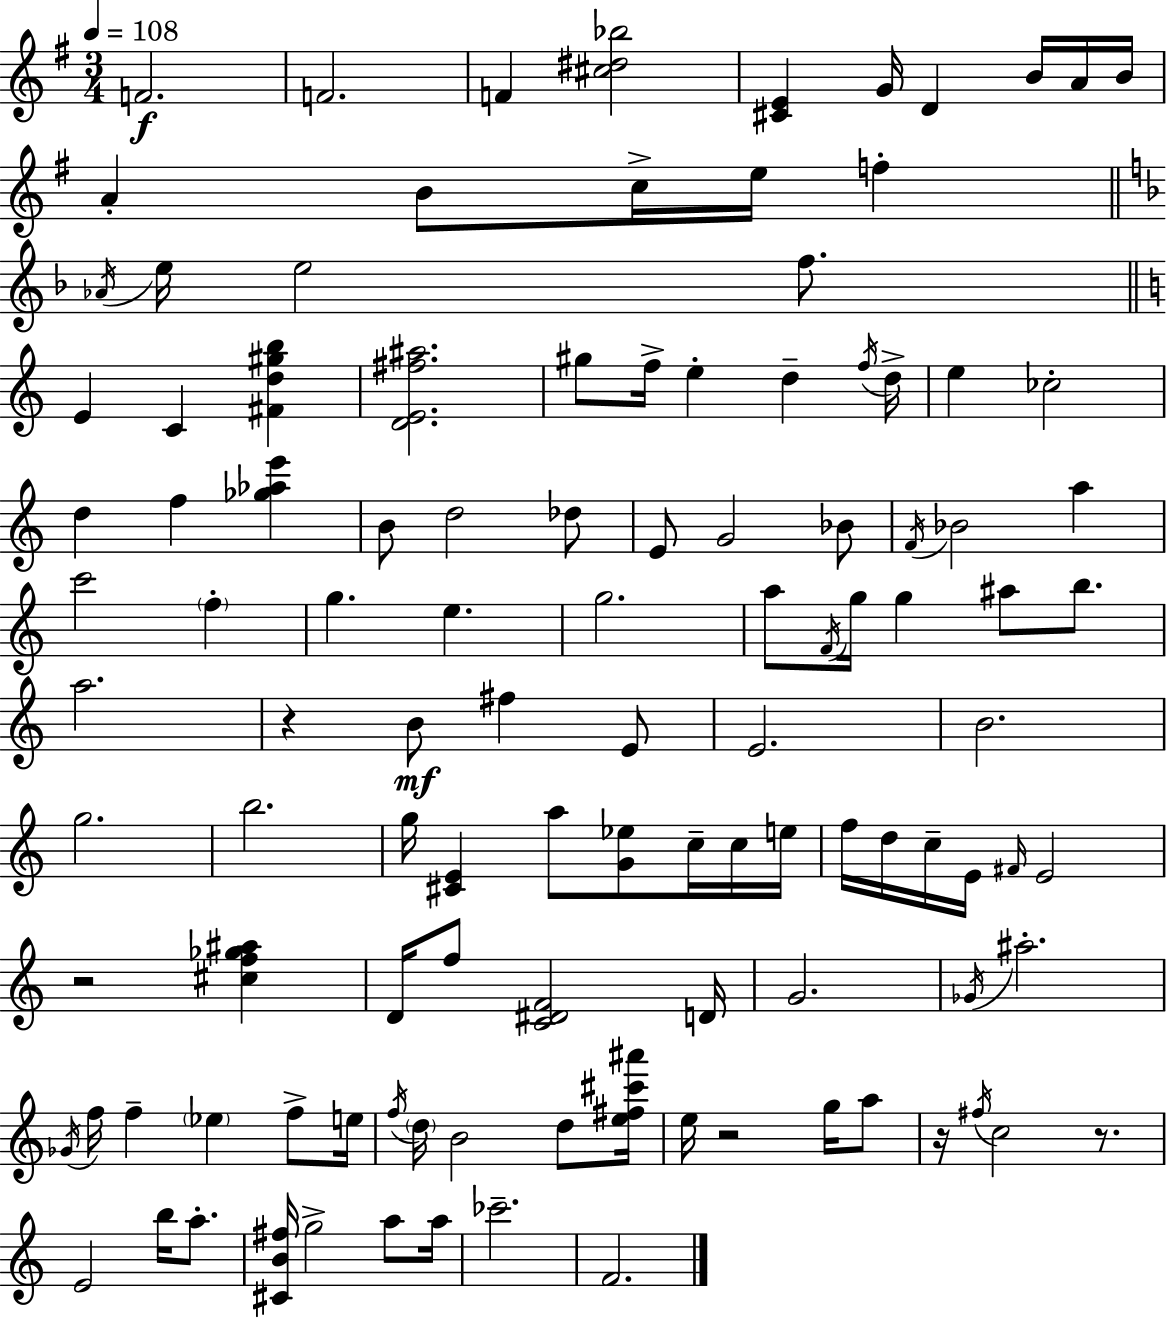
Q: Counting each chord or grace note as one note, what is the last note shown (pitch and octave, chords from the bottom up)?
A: F4